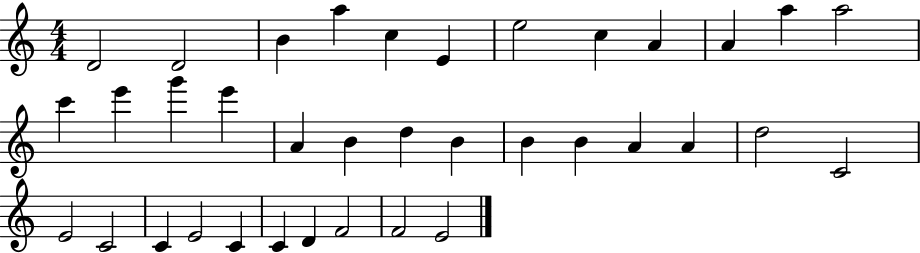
{
  \clef treble
  \numericTimeSignature
  \time 4/4
  \key c \major
  d'2 d'2 | b'4 a''4 c''4 e'4 | e''2 c''4 a'4 | a'4 a''4 a''2 | \break c'''4 e'''4 g'''4 e'''4 | a'4 b'4 d''4 b'4 | b'4 b'4 a'4 a'4 | d''2 c'2 | \break e'2 c'2 | c'4 e'2 c'4 | c'4 d'4 f'2 | f'2 e'2 | \break \bar "|."
}